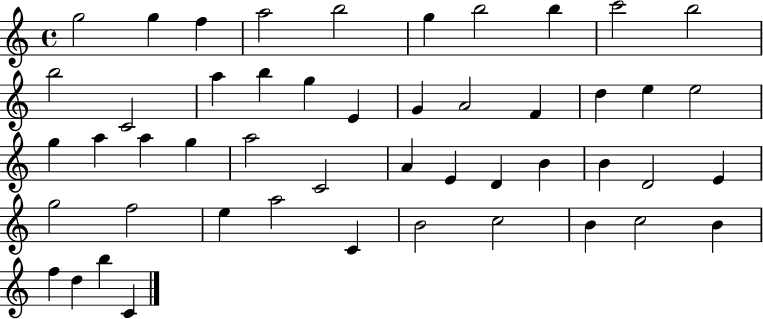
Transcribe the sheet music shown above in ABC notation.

X:1
T:
M:C
L:1/8
K:C
g4 g2 f2 | a4 b4 | g2 b4 b2 | c'4 b4 |
b4 C4 | a2 b2 g2 E2 | G2 A4 F2 | d2 e2 e4 |
g2 a2 a2 g2 | a4 C4 | A2 E2 D2 B2 | B2 D4 E2 |
g4 f4 | e2 a4 C2 | B4 c4 | B2 c4 B2 |
f2 d2 b2 C2 |]